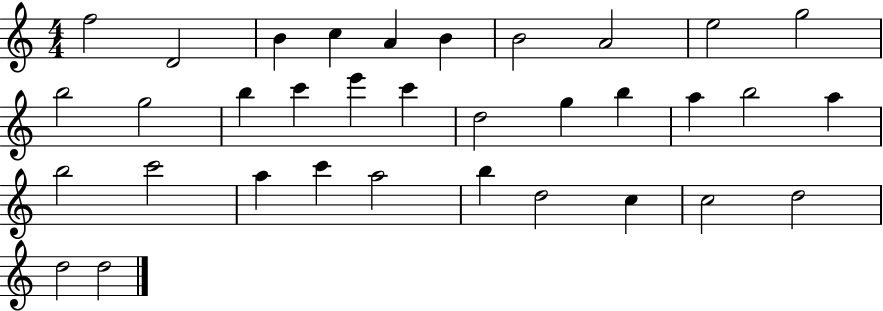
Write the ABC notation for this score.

X:1
T:
M:4/4
L:1/8
K:C
f4 D4 | B2 c2 A2 B2 | B4 A4 | e4 g4 |
b4 g4 | b2 c'2 e'2 c'2 | d4 g2 b2 | a2 b4 a2 |
b4 c'4 | a2 c'2 a4 | b2 d4 c2 | c4 d4 |
d4 d4 |]